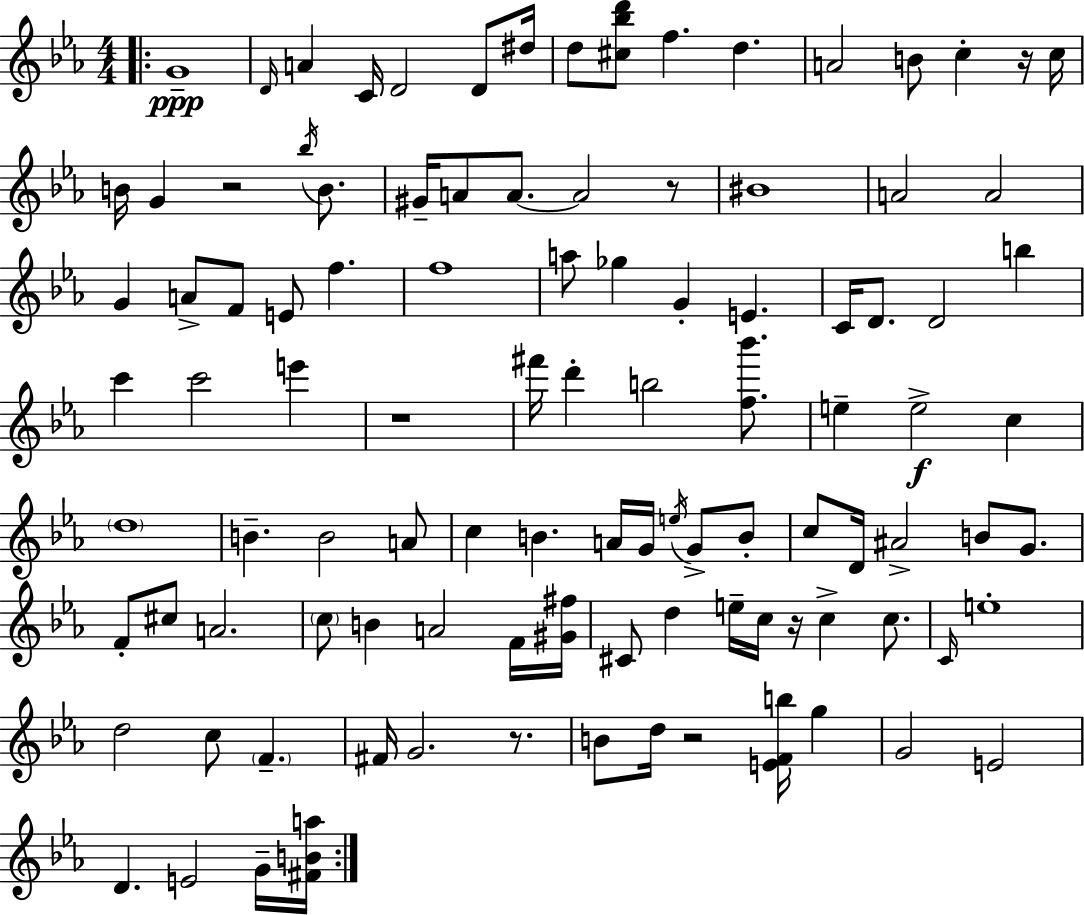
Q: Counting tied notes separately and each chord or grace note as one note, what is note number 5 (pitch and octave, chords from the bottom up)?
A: D4